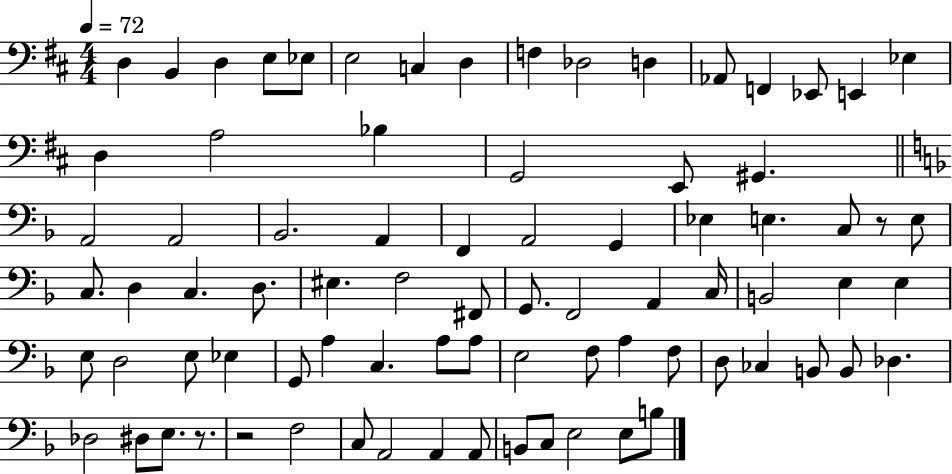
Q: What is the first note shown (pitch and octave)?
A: D3